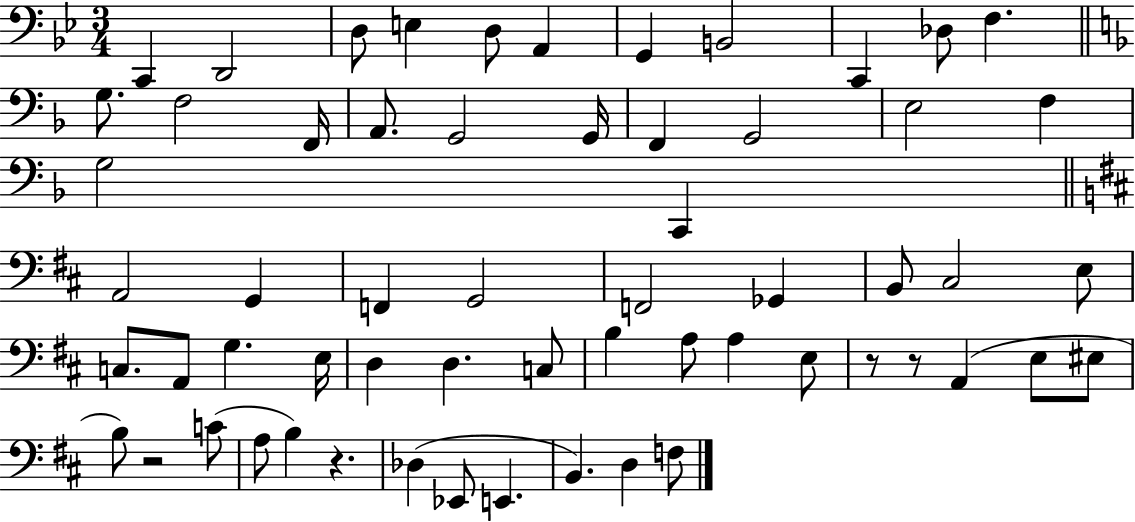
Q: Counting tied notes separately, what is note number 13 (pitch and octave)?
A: F3